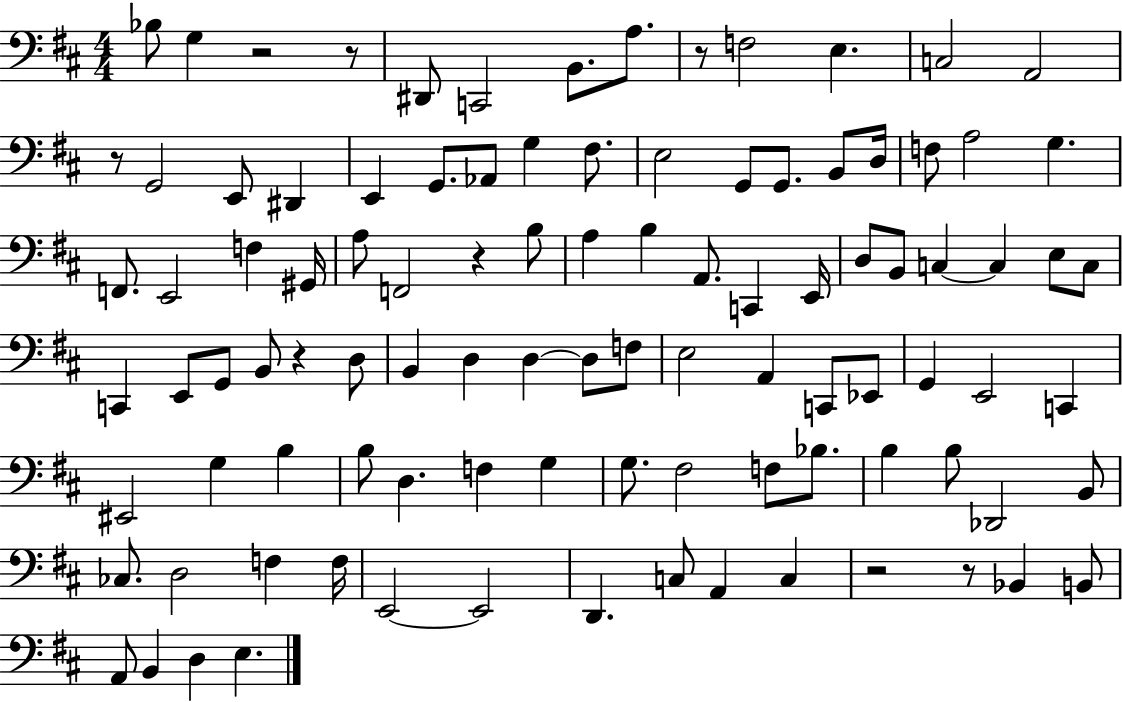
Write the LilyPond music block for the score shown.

{
  \clef bass
  \numericTimeSignature
  \time 4/4
  \key d \major
  bes8 g4 r2 r8 | dis,8 c,2 b,8. a8. | r8 f2 e4. | c2 a,2 | \break r8 g,2 e,8 dis,4 | e,4 g,8. aes,8 g4 fis8. | e2 g,8 g,8. b,8 d16 | f8 a2 g4. | \break f,8. e,2 f4 gis,16 | a8 f,2 r4 b8 | a4 b4 a,8. c,4 e,16 | d8 b,8 c4~ c4 e8 c8 | \break c,4 e,8 g,8 b,8 r4 d8 | b,4 d4 d4~ d8 f8 | e2 a,4 c,8 ees,8 | g,4 e,2 c,4 | \break eis,2 g4 b4 | b8 d4. f4 g4 | g8. fis2 f8 bes8. | b4 b8 des,2 b,8 | \break ces8. d2 f4 f16 | e,2~ e,2 | d,4. c8 a,4 c4 | r2 r8 bes,4 b,8 | \break a,8 b,4 d4 e4. | \bar "|."
}